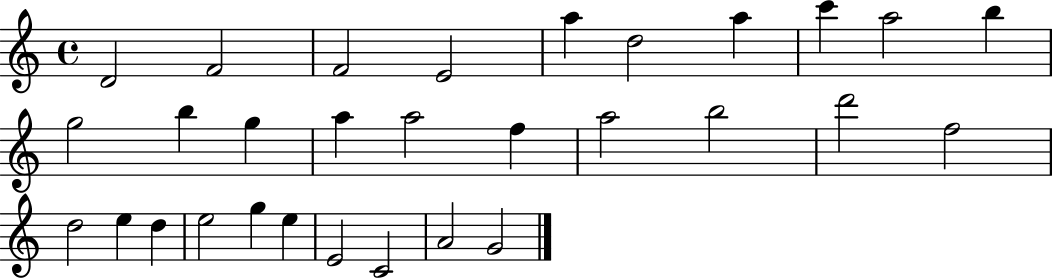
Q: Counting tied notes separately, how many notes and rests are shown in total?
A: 30